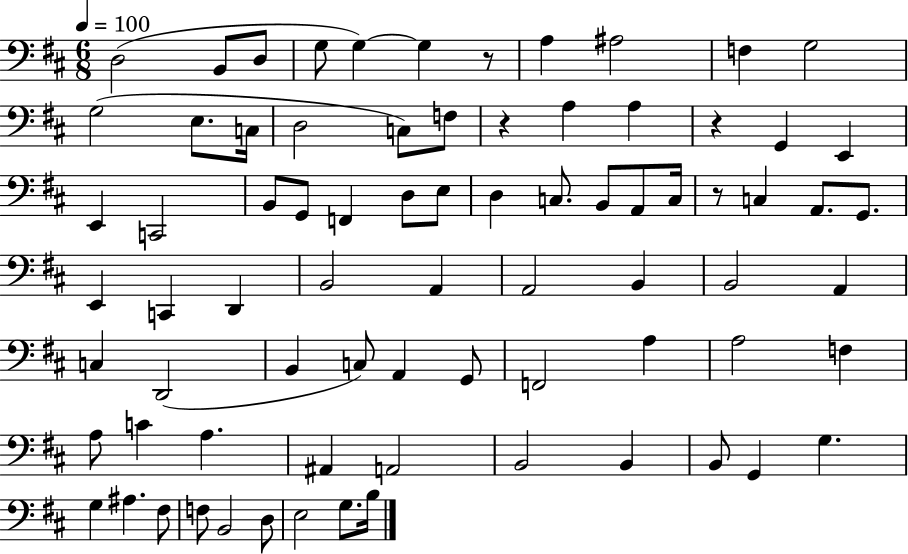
{
  \clef bass
  \numericTimeSignature
  \time 6/8
  \key d \major
  \tempo 4 = 100
  d2( b,8 d8 | g8 g4~) g4 r8 | a4 ais2 | f4 g2 | \break g2( e8. c16 | d2 c8) f8 | r4 a4 a4 | r4 g,4 e,4 | \break e,4 c,2 | b,8 g,8 f,4 d8 e8 | d4 c8. b,8 a,8 c16 | r8 c4 a,8. g,8. | \break e,4 c,4 d,4 | b,2 a,4 | a,2 b,4 | b,2 a,4 | \break c4 d,2( | b,4 c8) a,4 g,8 | f,2 a4 | a2 f4 | \break a8 c'4 a4. | ais,4 a,2 | b,2 b,4 | b,8 g,4 g4. | \break g4 ais4. fis8 | f8 b,2 d8 | e2 g8. b16 | \bar "|."
}